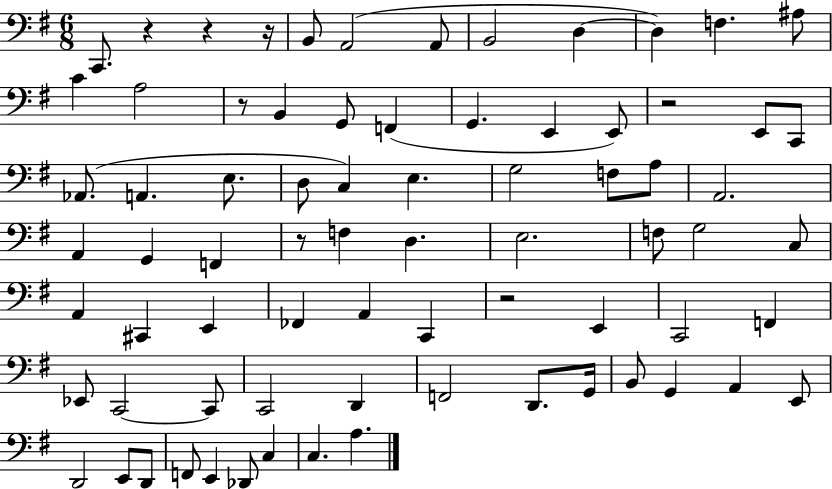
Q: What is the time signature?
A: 6/8